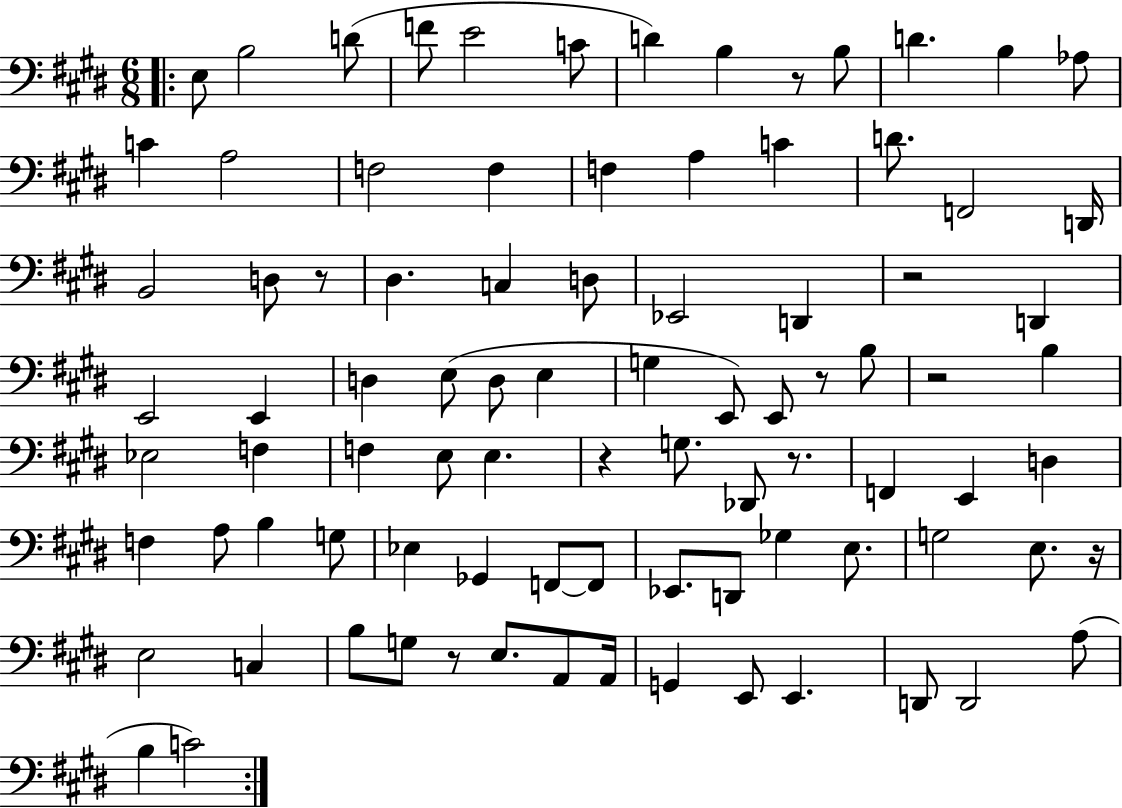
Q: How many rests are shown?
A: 9